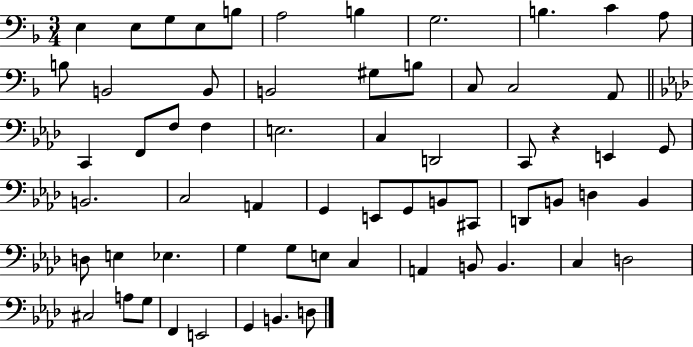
E3/q E3/e G3/e E3/e B3/e A3/h B3/q G3/h. B3/q. C4/q A3/e B3/e B2/h B2/e B2/h G#3/e B3/e C3/e C3/h A2/e C2/q F2/e F3/e F3/q E3/h. C3/q D2/h C2/e R/q E2/q G2/e B2/h. C3/h A2/q G2/q E2/e G2/e B2/e C#2/e D2/e B2/e D3/q B2/q D3/e E3/q Eb3/q. G3/q G3/e E3/e C3/q A2/q B2/e B2/q. C3/q D3/h C#3/h A3/e G3/e F2/q E2/h G2/q B2/q. D3/e